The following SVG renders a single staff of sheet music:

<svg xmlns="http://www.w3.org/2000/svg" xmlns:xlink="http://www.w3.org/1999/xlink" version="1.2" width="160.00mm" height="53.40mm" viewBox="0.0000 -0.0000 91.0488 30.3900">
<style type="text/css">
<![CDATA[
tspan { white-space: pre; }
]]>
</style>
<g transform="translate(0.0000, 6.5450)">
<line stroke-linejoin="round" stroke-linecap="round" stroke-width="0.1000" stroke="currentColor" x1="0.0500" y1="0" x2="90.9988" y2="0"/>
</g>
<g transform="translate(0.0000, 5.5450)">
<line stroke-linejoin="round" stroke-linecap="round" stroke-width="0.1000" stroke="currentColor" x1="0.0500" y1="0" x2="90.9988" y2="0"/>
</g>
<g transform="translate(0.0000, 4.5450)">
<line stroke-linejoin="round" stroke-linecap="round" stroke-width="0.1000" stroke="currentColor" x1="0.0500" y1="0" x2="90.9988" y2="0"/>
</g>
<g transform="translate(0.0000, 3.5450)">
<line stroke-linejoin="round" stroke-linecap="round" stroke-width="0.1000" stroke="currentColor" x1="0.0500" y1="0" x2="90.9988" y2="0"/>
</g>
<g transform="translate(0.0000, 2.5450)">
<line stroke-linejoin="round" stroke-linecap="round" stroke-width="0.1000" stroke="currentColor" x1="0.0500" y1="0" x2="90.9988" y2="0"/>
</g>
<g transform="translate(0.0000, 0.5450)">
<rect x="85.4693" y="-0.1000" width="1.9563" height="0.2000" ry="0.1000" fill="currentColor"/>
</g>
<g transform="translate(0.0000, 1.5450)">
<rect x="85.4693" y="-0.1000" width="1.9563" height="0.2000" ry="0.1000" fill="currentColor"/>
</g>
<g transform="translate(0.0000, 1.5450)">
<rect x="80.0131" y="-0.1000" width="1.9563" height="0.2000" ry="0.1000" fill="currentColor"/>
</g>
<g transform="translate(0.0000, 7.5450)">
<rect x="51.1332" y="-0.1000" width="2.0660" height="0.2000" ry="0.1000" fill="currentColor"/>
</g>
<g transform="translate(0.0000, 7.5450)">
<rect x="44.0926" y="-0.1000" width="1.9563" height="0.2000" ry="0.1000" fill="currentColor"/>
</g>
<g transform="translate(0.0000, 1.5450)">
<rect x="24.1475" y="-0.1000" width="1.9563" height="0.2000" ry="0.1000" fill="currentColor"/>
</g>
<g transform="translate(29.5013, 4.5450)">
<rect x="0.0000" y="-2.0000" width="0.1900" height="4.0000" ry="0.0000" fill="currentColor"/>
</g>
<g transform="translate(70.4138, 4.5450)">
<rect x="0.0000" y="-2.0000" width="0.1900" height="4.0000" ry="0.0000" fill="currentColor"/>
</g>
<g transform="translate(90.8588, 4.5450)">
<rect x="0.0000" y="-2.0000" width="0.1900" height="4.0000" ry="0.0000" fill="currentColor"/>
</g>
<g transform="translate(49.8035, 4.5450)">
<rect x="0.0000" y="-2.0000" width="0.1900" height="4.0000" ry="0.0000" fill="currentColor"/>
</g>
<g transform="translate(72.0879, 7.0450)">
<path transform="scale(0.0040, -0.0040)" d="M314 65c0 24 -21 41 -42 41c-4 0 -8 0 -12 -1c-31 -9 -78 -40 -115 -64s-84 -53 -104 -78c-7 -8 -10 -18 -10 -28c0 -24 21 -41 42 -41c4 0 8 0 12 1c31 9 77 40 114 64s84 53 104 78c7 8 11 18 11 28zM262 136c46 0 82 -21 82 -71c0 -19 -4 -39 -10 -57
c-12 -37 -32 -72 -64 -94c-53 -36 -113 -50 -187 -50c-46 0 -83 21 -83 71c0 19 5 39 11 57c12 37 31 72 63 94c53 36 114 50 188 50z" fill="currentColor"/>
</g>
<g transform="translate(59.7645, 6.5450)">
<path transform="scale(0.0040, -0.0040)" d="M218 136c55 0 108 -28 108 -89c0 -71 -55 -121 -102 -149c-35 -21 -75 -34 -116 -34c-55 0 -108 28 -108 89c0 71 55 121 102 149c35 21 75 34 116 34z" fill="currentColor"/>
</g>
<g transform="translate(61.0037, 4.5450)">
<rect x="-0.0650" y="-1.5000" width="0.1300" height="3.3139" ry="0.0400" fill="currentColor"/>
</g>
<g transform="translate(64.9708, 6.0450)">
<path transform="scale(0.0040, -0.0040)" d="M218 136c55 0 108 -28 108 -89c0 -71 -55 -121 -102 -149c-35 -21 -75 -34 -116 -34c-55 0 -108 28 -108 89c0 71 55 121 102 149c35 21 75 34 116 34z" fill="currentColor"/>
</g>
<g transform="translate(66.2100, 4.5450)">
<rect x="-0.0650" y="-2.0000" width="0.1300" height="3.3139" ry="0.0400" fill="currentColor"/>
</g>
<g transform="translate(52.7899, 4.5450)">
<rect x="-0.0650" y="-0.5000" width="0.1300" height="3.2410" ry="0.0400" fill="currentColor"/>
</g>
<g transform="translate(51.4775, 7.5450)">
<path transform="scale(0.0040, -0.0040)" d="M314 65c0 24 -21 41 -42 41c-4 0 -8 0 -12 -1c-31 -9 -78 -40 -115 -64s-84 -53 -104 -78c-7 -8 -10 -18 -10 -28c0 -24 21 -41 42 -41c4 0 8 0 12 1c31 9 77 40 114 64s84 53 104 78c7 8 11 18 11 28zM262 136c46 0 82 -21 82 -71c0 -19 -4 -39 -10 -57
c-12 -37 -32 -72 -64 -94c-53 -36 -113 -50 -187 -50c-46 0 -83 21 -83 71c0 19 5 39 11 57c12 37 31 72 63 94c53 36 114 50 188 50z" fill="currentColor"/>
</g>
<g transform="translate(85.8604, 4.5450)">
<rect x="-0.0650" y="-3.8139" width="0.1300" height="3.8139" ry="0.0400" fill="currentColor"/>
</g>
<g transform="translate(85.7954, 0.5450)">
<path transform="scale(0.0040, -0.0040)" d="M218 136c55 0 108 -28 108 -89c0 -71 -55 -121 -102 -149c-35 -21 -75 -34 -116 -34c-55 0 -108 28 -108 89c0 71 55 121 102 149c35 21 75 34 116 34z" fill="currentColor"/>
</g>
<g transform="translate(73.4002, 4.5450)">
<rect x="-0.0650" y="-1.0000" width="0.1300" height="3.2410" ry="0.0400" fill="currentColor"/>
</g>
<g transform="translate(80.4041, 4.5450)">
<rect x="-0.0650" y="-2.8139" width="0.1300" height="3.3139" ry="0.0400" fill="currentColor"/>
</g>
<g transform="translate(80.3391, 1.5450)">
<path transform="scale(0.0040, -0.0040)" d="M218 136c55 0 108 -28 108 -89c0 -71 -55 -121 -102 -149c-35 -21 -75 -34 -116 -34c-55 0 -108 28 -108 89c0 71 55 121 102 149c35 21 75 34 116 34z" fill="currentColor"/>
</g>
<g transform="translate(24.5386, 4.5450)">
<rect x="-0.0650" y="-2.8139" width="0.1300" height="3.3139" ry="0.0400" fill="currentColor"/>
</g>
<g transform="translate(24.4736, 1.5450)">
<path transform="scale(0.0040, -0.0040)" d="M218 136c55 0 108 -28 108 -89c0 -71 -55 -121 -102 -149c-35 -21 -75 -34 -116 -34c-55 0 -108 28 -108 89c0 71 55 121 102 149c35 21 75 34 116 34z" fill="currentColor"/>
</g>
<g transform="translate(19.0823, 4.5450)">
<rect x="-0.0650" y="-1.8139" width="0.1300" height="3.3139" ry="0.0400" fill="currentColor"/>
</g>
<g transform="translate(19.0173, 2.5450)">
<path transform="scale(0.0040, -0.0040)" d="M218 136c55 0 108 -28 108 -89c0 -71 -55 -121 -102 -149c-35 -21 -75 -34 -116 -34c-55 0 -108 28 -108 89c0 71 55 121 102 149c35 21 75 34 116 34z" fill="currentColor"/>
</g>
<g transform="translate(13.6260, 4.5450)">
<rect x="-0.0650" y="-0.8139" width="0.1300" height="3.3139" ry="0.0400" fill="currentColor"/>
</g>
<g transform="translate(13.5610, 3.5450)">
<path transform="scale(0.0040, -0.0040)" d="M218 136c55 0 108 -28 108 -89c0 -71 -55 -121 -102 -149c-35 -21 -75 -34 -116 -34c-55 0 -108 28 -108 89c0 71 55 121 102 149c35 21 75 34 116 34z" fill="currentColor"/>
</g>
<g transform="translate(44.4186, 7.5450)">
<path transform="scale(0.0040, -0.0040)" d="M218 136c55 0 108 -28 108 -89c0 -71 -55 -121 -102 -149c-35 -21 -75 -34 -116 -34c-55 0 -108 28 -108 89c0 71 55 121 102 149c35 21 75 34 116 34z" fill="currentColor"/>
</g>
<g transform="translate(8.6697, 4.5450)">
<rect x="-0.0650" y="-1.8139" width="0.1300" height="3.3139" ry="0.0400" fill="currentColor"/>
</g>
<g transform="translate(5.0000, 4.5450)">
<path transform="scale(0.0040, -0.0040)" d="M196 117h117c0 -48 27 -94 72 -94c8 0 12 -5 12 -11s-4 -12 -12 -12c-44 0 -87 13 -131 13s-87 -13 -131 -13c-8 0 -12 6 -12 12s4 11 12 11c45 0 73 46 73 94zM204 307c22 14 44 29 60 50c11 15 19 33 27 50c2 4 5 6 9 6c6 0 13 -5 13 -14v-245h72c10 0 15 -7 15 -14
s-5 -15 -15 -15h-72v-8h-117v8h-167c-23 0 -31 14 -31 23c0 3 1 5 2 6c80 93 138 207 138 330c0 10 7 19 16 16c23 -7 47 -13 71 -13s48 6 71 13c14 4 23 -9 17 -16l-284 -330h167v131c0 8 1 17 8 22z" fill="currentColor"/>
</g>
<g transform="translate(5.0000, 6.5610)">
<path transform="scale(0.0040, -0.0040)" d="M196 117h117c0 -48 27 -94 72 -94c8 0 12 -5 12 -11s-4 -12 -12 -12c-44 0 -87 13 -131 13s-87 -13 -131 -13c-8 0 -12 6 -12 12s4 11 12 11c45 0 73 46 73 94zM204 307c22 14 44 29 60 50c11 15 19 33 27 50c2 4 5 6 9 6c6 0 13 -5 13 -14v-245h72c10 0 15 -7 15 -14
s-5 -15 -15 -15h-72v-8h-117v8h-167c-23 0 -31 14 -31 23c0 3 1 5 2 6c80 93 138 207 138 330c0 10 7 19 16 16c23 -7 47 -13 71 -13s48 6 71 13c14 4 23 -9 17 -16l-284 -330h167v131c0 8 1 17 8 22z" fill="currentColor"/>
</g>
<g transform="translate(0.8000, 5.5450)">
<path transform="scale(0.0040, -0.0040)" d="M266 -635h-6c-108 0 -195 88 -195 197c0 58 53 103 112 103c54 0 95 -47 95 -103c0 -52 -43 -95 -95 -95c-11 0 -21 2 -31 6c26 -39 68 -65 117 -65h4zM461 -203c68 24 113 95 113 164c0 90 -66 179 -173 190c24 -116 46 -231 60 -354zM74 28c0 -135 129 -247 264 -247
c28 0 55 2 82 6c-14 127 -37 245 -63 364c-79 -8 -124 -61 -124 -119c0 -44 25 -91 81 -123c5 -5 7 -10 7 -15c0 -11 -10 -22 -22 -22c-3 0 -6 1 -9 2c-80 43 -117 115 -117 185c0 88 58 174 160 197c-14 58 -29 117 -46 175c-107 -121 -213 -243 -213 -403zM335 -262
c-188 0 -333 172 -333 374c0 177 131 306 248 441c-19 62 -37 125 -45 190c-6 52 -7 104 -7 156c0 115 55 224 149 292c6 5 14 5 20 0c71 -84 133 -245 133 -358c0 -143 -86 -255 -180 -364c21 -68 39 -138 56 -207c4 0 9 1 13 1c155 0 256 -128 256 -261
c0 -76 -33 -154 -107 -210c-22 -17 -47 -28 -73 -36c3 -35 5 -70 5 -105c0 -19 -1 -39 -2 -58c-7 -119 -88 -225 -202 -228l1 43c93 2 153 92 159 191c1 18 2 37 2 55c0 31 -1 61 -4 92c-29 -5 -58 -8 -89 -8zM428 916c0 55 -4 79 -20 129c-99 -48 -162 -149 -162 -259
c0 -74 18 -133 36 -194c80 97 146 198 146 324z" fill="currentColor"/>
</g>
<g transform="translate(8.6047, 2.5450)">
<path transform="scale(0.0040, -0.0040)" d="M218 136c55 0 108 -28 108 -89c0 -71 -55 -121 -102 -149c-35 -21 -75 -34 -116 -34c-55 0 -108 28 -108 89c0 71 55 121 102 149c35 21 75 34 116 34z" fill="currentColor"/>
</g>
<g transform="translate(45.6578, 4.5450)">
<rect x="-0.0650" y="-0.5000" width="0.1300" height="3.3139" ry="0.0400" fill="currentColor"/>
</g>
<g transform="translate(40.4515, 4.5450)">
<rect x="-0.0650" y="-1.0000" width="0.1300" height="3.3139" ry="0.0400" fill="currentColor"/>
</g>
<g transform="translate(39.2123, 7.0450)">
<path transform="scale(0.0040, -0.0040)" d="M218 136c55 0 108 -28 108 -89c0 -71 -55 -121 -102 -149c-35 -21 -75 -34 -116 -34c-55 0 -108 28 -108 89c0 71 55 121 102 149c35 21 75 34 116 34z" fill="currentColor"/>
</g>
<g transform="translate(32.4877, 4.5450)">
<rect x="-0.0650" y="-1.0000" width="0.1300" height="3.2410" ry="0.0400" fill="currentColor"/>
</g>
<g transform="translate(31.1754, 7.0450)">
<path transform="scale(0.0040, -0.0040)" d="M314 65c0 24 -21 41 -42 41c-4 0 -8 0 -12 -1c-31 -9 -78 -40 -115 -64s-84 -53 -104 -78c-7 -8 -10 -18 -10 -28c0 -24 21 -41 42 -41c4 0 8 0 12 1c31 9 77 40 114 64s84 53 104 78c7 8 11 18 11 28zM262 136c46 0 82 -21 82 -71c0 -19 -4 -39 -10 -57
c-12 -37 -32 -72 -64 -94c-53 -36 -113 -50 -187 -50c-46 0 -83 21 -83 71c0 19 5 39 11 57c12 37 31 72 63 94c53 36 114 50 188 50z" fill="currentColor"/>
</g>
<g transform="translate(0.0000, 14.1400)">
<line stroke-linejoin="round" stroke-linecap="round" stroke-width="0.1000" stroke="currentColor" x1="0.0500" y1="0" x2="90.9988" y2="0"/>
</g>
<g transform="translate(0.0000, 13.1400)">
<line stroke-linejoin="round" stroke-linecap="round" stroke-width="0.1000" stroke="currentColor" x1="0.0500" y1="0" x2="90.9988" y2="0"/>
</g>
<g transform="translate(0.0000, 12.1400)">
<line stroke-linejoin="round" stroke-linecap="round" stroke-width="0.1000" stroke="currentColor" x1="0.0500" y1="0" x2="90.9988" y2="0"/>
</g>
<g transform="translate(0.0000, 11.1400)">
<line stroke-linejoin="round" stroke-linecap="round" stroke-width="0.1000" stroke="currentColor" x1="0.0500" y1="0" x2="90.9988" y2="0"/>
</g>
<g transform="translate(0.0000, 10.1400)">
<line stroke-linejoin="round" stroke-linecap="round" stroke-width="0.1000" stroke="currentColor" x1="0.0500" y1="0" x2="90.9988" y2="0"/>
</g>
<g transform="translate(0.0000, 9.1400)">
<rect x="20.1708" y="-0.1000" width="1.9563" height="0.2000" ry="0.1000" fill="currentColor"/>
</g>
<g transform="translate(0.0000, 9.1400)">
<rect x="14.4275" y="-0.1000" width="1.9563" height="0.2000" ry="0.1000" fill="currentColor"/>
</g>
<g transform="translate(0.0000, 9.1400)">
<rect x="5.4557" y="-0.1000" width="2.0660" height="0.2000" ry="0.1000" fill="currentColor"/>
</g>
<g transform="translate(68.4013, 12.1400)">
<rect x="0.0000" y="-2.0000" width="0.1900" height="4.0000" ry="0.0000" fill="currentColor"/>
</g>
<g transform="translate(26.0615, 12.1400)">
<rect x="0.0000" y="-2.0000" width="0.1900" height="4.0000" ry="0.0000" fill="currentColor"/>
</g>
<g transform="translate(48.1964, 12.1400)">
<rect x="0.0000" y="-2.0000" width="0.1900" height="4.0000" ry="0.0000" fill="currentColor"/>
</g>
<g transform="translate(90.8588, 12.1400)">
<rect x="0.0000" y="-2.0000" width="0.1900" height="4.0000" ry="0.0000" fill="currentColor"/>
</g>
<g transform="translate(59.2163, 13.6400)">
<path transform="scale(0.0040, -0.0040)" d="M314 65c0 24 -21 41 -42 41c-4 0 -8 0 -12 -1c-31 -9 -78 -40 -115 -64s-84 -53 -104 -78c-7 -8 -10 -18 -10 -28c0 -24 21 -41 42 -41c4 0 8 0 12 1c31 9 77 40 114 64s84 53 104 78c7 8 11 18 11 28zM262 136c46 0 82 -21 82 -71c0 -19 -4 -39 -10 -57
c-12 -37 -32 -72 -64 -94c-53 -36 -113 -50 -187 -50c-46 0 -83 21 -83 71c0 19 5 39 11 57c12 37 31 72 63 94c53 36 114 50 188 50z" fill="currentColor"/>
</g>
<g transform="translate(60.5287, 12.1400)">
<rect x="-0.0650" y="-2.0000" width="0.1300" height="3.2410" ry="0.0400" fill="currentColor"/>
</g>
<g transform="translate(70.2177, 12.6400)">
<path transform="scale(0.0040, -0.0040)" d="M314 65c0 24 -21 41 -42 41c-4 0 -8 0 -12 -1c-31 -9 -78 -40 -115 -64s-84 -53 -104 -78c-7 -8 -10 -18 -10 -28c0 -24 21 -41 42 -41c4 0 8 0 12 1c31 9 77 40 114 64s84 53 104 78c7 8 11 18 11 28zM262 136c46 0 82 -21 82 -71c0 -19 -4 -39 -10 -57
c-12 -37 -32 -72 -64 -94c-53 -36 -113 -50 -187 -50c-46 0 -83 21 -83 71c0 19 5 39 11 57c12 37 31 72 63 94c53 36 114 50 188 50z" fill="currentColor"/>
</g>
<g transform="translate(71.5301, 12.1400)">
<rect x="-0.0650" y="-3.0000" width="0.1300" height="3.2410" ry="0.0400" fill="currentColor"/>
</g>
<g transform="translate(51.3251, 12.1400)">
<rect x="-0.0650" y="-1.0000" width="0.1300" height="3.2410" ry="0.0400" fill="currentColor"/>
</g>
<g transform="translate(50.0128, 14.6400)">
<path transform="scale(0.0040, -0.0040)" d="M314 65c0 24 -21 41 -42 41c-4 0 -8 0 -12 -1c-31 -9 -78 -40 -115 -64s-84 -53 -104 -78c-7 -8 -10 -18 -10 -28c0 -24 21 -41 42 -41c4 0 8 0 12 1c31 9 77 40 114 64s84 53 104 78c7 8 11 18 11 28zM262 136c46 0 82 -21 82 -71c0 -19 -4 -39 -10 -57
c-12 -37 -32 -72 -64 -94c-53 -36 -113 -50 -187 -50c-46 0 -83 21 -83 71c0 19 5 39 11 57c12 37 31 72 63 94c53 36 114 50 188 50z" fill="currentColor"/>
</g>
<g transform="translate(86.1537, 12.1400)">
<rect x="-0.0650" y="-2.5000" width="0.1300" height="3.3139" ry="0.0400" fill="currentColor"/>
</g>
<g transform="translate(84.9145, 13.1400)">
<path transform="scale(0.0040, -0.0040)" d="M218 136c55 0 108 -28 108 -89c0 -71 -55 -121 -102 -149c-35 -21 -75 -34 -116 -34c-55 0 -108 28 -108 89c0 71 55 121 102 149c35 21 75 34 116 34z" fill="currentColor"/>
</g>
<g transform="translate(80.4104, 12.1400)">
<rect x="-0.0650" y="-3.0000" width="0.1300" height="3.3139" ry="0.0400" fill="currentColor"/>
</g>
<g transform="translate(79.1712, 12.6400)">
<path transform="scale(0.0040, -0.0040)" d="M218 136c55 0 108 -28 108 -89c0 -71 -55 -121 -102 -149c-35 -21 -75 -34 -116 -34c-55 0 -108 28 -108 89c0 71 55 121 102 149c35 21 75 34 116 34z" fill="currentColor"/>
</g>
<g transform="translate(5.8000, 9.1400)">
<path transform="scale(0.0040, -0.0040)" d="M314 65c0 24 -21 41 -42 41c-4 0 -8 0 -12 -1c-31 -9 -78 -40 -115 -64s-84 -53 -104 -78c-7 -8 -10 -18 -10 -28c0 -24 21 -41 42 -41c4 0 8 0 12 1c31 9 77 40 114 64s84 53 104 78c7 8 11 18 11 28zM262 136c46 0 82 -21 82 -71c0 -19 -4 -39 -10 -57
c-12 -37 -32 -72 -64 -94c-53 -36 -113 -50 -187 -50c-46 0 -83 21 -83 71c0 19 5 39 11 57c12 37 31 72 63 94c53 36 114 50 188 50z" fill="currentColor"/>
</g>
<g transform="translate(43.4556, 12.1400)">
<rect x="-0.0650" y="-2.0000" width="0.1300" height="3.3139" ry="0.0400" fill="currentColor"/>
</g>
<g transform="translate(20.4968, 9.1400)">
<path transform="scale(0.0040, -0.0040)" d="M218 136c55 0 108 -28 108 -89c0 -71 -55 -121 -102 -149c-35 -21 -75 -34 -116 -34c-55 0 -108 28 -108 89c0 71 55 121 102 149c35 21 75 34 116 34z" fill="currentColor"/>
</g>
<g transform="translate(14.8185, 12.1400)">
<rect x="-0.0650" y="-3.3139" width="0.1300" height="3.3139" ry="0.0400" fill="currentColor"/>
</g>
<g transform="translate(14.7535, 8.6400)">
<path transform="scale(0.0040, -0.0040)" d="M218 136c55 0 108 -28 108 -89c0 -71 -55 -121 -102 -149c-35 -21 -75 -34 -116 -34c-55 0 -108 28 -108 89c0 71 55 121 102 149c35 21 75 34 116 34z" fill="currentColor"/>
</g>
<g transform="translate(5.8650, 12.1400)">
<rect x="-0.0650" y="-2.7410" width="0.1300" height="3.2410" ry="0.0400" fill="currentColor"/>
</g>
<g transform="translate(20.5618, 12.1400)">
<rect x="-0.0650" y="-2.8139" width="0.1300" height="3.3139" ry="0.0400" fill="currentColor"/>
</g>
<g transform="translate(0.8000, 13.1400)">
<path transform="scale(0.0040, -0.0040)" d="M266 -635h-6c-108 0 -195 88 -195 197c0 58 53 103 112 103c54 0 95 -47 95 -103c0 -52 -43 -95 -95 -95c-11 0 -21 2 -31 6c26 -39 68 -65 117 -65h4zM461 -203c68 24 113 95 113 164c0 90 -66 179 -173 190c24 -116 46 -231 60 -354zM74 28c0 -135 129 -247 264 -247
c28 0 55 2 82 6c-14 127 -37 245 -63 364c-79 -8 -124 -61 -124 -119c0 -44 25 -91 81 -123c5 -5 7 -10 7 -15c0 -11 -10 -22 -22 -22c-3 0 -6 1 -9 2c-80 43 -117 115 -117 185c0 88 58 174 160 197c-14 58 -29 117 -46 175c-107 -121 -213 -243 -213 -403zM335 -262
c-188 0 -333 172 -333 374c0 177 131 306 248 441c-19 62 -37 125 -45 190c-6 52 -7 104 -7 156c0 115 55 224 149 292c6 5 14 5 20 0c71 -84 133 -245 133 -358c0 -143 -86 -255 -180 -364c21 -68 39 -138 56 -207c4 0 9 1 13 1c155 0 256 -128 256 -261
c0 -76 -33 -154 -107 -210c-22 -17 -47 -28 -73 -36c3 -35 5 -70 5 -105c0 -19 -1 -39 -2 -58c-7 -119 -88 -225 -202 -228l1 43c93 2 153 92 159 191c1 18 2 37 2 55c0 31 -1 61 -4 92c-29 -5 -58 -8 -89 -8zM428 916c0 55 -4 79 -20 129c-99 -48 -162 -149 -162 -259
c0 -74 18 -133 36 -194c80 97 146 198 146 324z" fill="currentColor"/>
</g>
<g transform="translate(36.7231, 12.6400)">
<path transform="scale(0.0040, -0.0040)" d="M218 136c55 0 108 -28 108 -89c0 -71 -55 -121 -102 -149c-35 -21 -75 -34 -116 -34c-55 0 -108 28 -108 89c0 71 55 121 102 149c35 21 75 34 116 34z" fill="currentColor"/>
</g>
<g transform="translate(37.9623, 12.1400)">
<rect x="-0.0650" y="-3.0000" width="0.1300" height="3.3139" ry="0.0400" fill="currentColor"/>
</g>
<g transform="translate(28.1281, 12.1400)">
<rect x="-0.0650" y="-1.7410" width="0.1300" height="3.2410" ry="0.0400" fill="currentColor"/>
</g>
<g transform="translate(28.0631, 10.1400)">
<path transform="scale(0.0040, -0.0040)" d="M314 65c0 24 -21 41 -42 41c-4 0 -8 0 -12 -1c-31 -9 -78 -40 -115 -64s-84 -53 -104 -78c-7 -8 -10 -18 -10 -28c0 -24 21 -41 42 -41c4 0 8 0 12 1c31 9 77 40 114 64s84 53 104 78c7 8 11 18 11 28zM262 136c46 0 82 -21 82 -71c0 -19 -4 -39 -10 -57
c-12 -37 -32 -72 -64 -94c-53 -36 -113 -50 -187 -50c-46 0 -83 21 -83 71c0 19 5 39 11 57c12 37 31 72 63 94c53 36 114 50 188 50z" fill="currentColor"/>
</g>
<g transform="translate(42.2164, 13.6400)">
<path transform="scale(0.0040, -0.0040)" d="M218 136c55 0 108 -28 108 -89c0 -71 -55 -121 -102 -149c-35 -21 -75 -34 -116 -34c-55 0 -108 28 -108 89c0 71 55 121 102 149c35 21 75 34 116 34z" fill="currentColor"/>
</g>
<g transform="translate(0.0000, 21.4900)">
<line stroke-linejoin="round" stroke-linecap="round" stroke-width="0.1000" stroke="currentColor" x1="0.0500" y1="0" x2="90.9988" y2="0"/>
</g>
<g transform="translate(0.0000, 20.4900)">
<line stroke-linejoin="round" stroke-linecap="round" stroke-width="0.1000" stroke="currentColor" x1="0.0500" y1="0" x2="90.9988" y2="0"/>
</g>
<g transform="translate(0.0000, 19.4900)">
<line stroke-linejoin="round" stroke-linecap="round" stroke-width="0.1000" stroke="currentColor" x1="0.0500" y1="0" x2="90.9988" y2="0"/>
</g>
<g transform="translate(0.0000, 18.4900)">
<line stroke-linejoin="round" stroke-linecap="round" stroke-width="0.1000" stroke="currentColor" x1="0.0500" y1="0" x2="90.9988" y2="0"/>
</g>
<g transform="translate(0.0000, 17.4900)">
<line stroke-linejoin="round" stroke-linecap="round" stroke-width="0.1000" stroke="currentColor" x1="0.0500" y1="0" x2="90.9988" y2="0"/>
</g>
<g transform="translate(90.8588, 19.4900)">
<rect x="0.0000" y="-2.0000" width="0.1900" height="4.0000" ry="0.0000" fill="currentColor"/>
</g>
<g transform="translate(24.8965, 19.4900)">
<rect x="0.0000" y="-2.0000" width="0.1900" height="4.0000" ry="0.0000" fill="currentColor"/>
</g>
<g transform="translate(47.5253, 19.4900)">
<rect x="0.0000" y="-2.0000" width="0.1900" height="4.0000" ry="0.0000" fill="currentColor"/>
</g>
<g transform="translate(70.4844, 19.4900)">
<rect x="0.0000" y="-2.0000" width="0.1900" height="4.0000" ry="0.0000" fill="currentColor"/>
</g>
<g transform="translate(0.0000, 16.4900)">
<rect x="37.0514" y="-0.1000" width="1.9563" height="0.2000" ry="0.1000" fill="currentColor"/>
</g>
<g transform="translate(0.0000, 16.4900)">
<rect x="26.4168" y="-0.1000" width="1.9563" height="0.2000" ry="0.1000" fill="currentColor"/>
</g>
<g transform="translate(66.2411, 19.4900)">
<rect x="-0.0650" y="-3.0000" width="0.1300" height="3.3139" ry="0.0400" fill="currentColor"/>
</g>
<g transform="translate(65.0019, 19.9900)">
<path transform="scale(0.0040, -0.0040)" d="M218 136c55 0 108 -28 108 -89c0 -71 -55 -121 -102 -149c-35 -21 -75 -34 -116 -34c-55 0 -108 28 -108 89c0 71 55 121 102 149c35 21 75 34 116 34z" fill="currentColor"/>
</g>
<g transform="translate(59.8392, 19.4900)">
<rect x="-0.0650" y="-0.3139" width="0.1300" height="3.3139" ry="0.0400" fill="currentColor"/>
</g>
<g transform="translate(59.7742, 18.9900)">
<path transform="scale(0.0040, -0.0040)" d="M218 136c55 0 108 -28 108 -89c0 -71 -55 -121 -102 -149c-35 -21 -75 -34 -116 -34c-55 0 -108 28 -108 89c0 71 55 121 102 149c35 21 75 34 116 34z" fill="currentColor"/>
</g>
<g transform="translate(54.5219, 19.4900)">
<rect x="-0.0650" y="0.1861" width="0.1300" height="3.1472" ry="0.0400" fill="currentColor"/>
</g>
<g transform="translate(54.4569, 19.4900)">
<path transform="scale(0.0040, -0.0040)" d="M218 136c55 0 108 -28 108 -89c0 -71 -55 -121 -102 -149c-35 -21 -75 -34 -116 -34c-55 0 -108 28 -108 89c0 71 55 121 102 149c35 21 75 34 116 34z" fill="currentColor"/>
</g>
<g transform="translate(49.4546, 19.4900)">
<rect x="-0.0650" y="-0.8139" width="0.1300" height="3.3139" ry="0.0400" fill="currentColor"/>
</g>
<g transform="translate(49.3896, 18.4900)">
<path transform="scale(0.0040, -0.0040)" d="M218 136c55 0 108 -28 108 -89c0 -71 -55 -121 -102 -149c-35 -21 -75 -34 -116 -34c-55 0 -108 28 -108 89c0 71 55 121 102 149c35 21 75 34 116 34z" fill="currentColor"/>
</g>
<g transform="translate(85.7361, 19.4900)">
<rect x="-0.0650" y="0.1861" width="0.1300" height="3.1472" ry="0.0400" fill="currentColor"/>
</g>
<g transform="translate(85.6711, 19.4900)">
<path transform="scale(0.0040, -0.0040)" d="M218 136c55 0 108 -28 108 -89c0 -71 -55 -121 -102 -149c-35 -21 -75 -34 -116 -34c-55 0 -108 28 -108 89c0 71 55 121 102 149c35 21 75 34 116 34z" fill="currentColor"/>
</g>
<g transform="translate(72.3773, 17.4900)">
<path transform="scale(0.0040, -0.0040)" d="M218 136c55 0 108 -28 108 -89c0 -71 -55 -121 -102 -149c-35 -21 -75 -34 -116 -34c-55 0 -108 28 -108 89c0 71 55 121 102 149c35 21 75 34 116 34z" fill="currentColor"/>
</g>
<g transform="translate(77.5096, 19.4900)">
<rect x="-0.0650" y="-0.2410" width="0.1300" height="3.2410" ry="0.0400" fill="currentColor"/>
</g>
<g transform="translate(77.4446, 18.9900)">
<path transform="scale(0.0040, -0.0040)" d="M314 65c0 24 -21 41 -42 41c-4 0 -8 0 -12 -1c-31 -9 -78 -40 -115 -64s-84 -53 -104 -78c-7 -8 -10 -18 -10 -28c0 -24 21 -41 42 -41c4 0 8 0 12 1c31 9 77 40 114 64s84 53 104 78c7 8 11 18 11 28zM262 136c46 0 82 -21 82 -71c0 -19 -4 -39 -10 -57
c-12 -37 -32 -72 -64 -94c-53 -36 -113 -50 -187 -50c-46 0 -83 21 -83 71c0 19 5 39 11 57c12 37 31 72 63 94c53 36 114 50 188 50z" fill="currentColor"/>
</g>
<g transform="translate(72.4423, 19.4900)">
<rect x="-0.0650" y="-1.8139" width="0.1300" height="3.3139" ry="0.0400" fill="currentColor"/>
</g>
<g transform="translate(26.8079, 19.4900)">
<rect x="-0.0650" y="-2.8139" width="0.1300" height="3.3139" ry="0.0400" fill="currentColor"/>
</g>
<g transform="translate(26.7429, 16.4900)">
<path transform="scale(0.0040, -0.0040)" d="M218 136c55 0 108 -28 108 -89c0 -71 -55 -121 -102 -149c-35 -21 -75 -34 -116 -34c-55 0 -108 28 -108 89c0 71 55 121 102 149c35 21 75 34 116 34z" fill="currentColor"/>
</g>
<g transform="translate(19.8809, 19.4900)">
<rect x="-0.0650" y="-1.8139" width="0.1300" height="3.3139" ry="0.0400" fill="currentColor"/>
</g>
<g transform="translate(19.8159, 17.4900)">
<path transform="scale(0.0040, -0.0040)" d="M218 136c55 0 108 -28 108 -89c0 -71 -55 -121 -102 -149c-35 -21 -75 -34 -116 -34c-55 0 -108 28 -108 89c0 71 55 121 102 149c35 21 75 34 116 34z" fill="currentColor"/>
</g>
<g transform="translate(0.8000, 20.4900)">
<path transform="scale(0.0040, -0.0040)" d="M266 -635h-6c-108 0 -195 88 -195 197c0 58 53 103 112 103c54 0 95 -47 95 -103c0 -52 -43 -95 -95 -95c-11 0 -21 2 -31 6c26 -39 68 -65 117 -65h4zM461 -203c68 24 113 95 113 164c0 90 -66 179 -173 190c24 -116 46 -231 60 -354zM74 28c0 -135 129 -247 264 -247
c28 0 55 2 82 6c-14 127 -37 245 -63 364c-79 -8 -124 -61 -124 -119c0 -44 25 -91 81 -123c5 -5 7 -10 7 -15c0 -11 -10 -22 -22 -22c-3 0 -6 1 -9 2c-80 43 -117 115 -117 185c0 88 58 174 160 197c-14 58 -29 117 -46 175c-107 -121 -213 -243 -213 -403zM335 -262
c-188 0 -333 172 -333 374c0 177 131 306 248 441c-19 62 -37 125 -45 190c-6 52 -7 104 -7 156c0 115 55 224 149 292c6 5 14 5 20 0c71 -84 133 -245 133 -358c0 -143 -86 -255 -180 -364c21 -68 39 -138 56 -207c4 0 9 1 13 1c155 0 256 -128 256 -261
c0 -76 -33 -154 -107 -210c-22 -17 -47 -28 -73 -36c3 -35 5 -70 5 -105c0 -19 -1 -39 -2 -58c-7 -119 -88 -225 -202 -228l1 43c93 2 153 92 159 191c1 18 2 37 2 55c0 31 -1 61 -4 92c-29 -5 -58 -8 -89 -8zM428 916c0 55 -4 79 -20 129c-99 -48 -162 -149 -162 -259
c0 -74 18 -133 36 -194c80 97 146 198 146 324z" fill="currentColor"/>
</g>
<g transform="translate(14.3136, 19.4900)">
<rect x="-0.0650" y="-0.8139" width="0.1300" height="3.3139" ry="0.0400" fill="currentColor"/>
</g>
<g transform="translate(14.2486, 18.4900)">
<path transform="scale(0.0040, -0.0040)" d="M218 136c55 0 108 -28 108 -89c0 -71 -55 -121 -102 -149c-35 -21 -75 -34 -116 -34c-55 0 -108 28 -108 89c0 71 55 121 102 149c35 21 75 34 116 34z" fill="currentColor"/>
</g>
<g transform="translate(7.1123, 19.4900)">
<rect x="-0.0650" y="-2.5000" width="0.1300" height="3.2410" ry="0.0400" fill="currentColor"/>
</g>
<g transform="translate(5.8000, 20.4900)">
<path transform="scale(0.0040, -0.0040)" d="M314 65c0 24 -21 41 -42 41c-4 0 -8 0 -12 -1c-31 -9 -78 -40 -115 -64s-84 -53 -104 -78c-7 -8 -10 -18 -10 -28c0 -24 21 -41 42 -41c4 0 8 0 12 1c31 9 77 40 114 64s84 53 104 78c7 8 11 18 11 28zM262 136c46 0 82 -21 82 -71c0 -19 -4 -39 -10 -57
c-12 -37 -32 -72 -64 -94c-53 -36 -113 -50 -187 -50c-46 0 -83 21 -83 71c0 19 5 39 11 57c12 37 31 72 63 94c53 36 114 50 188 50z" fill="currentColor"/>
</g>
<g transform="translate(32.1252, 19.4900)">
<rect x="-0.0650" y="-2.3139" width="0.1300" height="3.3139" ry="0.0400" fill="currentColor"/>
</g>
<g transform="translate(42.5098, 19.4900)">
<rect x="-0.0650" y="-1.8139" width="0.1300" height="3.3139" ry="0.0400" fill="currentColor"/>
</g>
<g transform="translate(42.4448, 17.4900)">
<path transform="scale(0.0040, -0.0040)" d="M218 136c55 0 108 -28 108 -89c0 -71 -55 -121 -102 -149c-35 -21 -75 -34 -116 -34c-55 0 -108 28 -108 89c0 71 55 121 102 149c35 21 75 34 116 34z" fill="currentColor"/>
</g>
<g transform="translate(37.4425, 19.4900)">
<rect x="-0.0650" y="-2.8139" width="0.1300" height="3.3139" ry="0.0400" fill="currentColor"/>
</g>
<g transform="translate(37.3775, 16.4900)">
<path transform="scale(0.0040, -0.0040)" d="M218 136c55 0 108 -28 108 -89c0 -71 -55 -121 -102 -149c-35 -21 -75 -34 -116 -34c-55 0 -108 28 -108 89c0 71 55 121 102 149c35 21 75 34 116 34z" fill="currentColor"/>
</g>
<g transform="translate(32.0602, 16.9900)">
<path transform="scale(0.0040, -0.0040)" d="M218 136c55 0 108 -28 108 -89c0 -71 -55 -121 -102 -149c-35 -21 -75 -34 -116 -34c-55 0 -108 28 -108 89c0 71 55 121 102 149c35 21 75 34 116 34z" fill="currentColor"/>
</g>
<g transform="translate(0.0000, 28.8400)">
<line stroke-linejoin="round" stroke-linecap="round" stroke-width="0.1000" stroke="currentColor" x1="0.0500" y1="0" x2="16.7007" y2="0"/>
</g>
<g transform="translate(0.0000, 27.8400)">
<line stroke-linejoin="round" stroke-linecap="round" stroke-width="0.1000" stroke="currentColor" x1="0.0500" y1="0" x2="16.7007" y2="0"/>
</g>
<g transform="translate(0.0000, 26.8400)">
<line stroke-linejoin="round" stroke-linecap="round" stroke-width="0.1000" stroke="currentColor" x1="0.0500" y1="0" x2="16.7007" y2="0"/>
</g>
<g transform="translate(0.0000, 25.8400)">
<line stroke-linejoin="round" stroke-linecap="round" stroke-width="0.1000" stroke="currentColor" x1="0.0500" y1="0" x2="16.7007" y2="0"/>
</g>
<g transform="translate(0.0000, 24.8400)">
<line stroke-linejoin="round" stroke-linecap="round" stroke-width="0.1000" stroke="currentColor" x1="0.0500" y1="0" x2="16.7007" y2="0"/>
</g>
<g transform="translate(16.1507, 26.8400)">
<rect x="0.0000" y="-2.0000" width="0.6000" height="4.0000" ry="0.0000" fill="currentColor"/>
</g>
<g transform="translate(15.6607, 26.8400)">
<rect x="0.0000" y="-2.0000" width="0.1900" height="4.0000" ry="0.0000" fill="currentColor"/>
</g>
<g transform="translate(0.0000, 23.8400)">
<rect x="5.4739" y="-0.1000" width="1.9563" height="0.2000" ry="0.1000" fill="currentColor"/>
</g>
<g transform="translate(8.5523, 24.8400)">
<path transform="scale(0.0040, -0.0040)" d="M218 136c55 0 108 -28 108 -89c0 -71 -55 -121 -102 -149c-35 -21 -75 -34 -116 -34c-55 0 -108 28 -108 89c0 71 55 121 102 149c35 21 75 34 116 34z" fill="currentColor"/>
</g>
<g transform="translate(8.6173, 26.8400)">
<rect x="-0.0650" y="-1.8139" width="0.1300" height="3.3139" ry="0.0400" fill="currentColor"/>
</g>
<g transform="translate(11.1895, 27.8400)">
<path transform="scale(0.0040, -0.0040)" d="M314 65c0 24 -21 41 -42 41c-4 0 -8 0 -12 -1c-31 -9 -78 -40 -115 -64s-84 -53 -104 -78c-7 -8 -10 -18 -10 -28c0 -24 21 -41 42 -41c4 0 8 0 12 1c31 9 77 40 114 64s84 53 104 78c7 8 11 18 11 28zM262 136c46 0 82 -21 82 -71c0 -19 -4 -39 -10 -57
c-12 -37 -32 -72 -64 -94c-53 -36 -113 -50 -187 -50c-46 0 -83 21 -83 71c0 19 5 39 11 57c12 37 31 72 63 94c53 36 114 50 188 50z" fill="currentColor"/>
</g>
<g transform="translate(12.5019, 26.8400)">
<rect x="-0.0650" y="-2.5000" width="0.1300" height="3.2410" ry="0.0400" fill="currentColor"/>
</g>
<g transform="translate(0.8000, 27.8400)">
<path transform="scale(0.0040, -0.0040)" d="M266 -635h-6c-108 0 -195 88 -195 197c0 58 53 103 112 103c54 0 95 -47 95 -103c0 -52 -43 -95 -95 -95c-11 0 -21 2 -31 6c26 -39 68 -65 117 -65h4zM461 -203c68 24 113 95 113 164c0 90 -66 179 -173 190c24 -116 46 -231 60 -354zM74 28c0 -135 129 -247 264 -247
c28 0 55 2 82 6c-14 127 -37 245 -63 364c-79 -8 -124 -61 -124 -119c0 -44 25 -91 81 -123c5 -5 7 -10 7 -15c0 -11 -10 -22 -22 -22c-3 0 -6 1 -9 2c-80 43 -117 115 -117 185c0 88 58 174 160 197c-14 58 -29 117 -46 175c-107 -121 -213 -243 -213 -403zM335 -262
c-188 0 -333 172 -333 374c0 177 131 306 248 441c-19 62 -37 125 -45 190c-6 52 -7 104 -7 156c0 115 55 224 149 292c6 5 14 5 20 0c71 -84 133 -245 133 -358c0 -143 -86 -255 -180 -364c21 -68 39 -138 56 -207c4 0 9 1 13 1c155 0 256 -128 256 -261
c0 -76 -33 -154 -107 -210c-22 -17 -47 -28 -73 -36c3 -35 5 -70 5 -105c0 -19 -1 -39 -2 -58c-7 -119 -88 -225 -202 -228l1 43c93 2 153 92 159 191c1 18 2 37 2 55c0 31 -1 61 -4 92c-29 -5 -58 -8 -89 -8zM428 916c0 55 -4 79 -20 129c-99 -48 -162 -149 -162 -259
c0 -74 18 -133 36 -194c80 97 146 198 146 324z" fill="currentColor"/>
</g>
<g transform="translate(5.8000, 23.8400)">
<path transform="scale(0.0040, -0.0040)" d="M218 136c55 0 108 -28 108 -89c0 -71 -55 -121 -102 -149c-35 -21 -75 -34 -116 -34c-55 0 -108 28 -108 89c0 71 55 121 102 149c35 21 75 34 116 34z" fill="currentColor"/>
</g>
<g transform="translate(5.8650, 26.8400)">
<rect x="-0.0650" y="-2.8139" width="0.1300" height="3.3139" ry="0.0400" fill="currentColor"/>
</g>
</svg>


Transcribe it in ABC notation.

X:1
T:
M:4/4
L:1/8
K:C
f2 d2 f2 a2 | D4 D2 C2 | C4 E2 F2 | D4 a2 c'2 |
a4 b2 a2 | f4 A2 F2 | D4 F4 | A4 A2 G2 |
G4 d2 f2 | a2 g2 a2 f2 | d2 B2 c2 A2 | f2 c4 B2 |
a2 f2 G4 |]